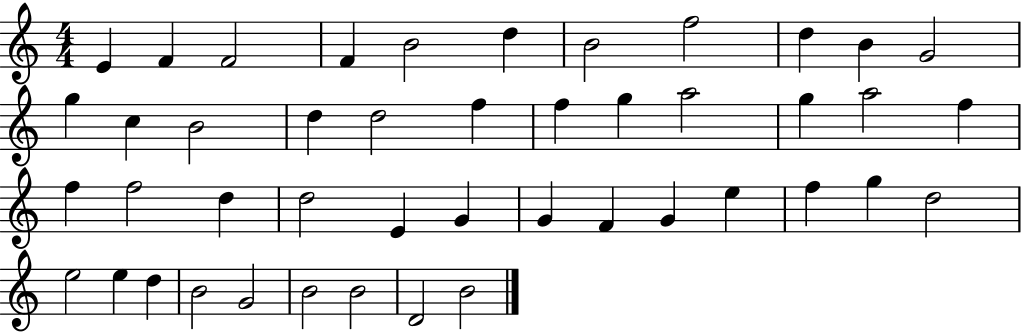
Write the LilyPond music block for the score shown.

{
  \clef treble
  \numericTimeSignature
  \time 4/4
  \key c \major
  e'4 f'4 f'2 | f'4 b'2 d''4 | b'2 f''2 | d''4 b'4 g'2 | \break g''4 c''4 b'2 | d''4 d''2 f''4 | f''4 g''4 a''2 | g''4 a''2 f''4 | \break f''4 f''2 d''4 | d''2 e'4 g'4 | g'4 f'4 g'4 e''4 | f''4 g''4 d''2 | \break e''2 e''4 d''4 | b'2 g'2 | b'2 b'2 | d'2 b'2 | \break \bar "|."
}